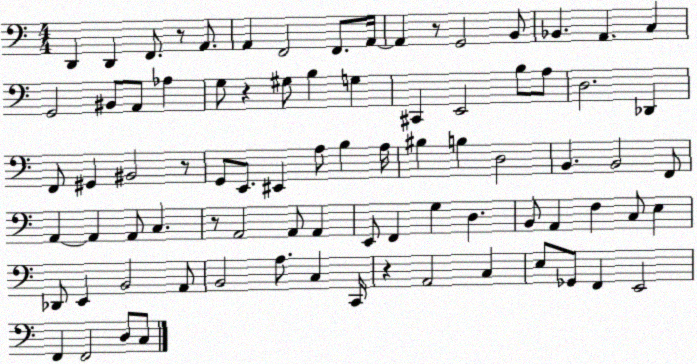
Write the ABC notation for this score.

X:1
T:
M:4/4
L:1/8
K:C clef=bass
D,,2 D,,2 F,,3/2 z A,,3/2 | A,,2 F,,4 F,,3/2 A,,/2- | A,,2 z G,,4 B,, | _B,,3 A,,3 C,2 |
G,,4 ^B,, A,, _A,2 | G, z2 ^G, B,2 =G,2 | ^C,,2 E,,4 B, A, | D,6 _D,,2 |
F,, ^G,,2 ^B,,4 z | G,, E,,3/2 ^E,,2 A, B,2 A,/2 | ^B,2 =B,2 D,4 | B,,3 B,,4 F,, |
A,,2- A,,2 A,, C,3 | z A,,4 A,, A,,2 | E,, F,,2 G,2 D,3 | B,, A,,2 F,2 C, E,2 |
_D,, E,,2 B,,4 A,, | B,,4 A,3/2 C,2 C,,/2 | z2 A,,4 C,2 | E, _G,, F,,2 E,,4 |
F,,2 F,,4 D, C, |]